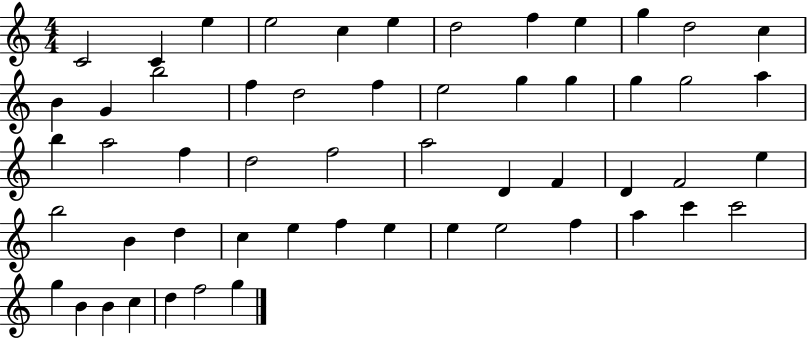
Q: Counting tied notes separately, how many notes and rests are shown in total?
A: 55